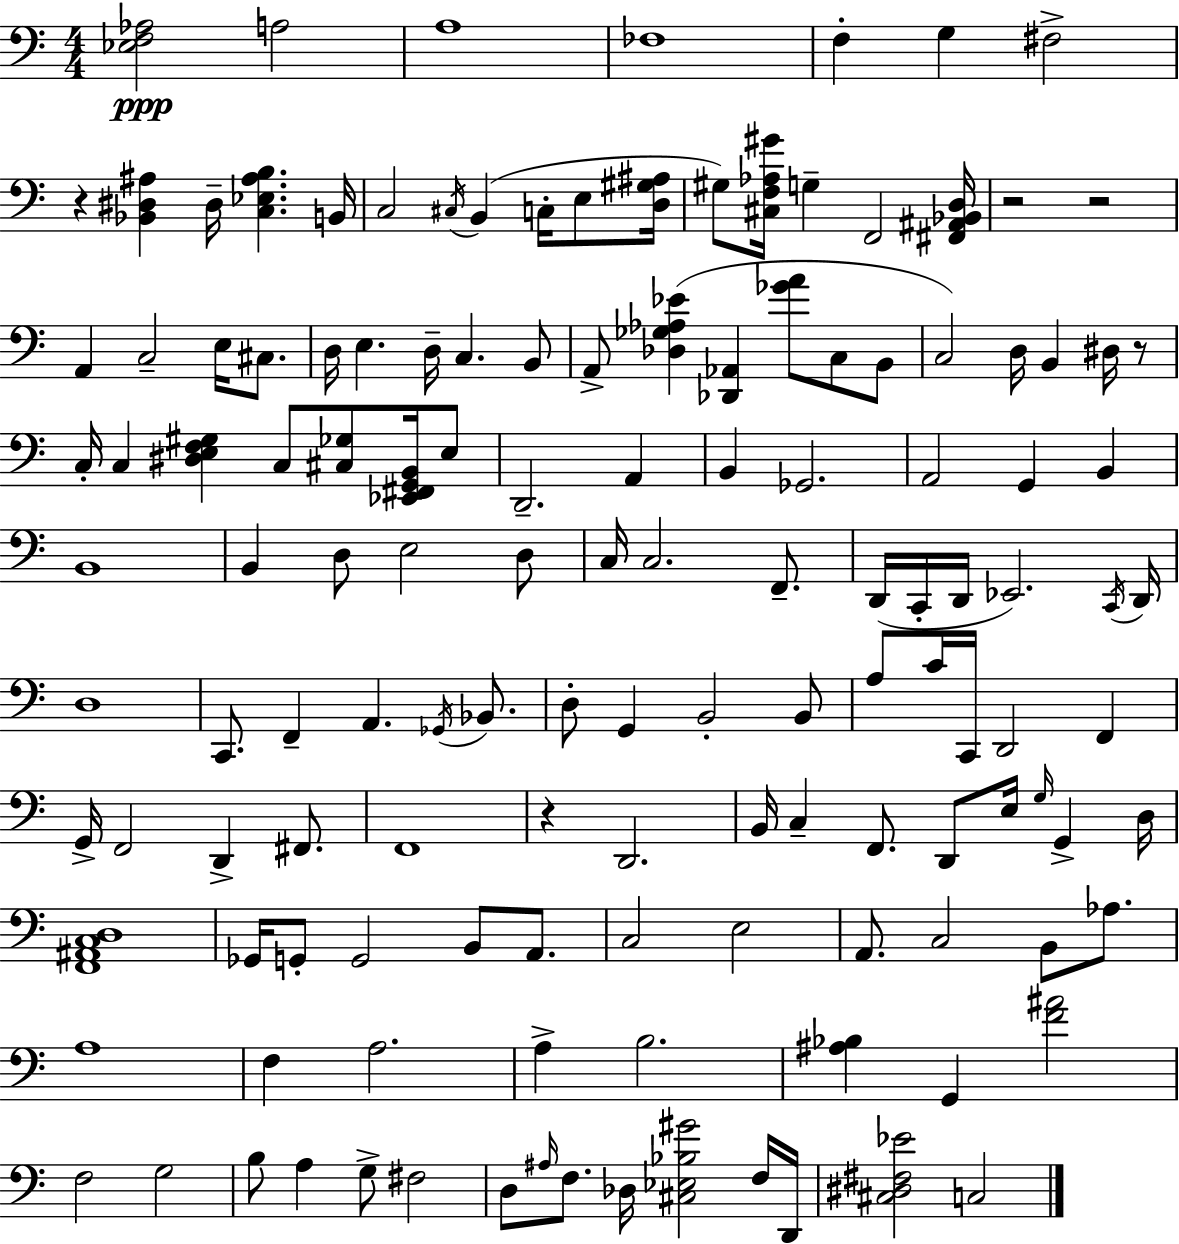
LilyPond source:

{
  \clef bass
  \numericTimeSignature
  \time 4/4
  \key c \major
  <ees f aes>2\ppp a2 | a1 | fes1 | f4-. g4 fis2-> | \break r4 <bes, dis ais>4 dis16-- <c ees ais b>4. b,16 | c2 \acciaccatura { cis16 } b,4( c16-. e8 <d gis ais>16 | gis8) <cis f aes gis'>16 g4-- f,2 <fis, ais, bes, d>16 | r2 r2 | \break a,4 c2-- e16 cis8. | d16 e4. d16-- c4. b,8 | a,8-> <des ges aes ees'>4( <des, aes,>4 <ges' a'>8 c8 b,8 | c2) d16 b,4 dis16 r8 | \break c16-. c4 <dis e f gis>4 c8 <cis ges>8 <ees, fis, g, b,>16 e8 | d,2.-- a,4 | b,4 ges,2. | a,2 g,4 b,4 | \break b,1 | b,4 d8 e2 d8 | c16 c2. f,8.-- | d,16( c,16-. d,16 ees,2.) \acciaccatura { c,16 } d,16 | \break d1 | c,8. f,4-- a,4. \acciaccatura { ges,16 } bes,8. | d8-. g,4 b,2-. b,8 | a8 c'16 c,16 d,2 f,4 | \break g,16-> f,2 d,4-> fis,8. | f,1 | r4 d,2. | b,16 c4-- f,8. d,8 e16 \grace { g16 } g,4-> d16 | \break <f, ais, c d>1 | ges,16 g,8-. g,2 b,8 a,8. | c2 e2 | a,8. c2 b,8 aes8. | \break a1 | f4 a2. | a4-> b2. | <ais bes>4 g,4 <f' ais'>2 | \break f2 g2 | b8 a4 g8-> fis2 | d8 \grace { ais16 } f8. des16 <cis ees bes gis'>2 f16 d,16 | <cis dis fis ees'>2 c2 | \break \bar "|."
}